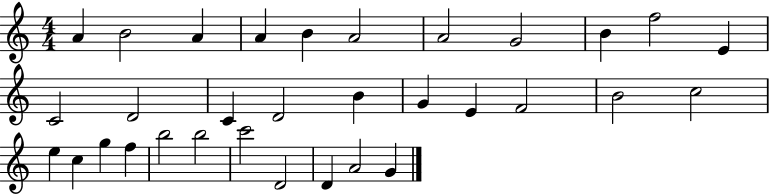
A4/q B4/h A4/q A4/q B4/q A4/h A4/h G4/h B4/q F5/h E4/q C4/h D4/h C4/q D4/h B4/q G4/q E4/q F4/h B4/h C5/h E5/q C5/q G5/q F5/q B5/h B5/h C6/h D4/h D4/q A4/h G4/q